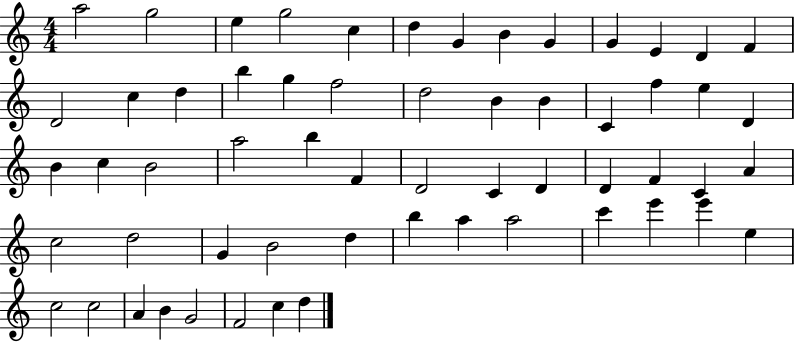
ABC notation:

X:1
T:
M:4/4
L:1/8
K:C
a4 g4 | e2 g4 c2 | d2 G2 B2 G2 | G2 E2 D2 F2 |
D4 c2 d2 | b2 g2 f4 | d4 B2 B2 | C2 f2 e2 D2 |
B2 c2 B4 | a4 b2 F2 | D4 C2 D2 | D2 F2 C2 A2 |
c4 d4 | G2 B4 d2 | b2 a2 a4 | c'2 e'2 e'2 e2 |
c4 c4 | A2 B2 G4 | F4 c2 d2 |]